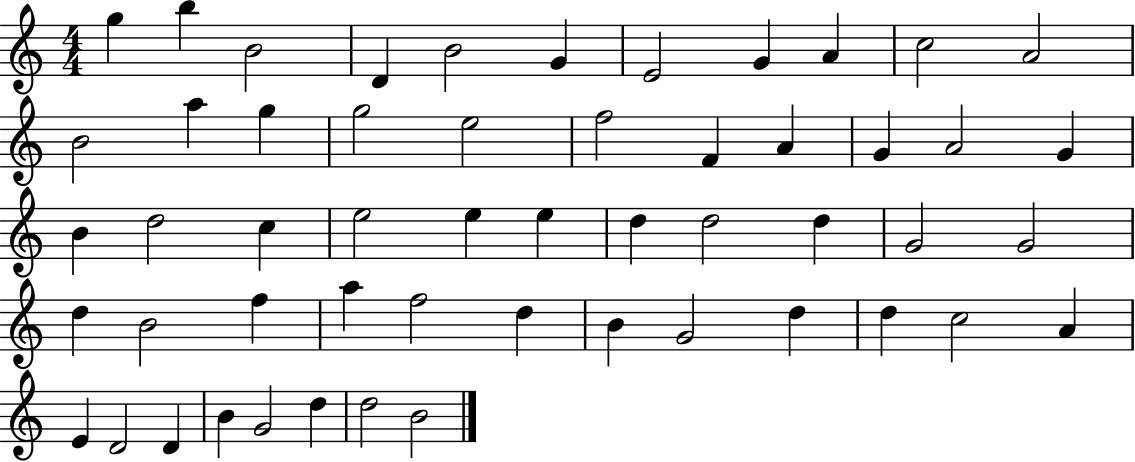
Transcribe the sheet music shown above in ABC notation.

X:1
T:
M:4/4
L:1/8
K:C
g2 b2 B4 | D2 B4 G2 | E4 G2 A2 | c4 A4 |
B4 a2 g2 | g4 e4 | f4 F2 A2 | G2 A4 G2 |
B2 d4 c2 | e4 e2 e2 | d2 d4 d2 | G4 G4 |
d2 B4 f2 | a2 f4 d2 | B2 G4 d2 | d2 c4 A2 |
E2 D4 D2 | B2 G4 d2 | d4 B4 |]